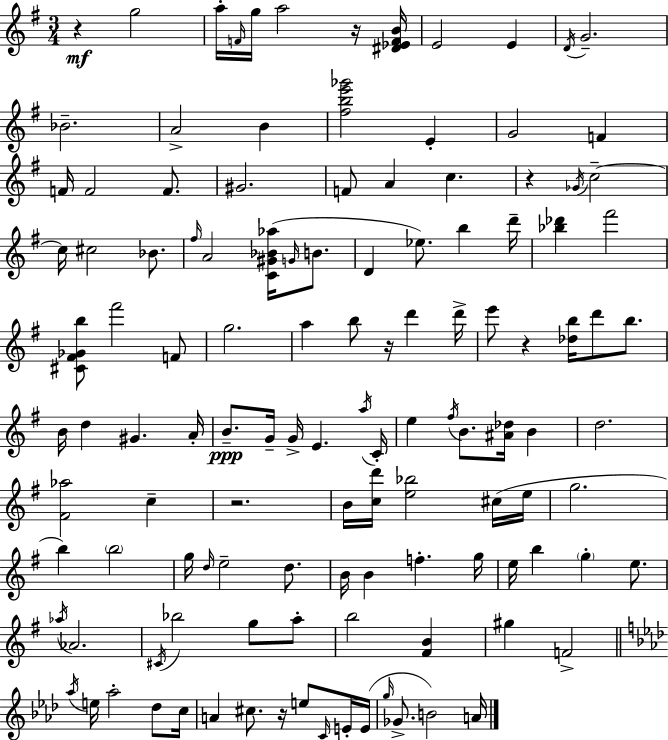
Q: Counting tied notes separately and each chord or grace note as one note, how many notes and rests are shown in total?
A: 122